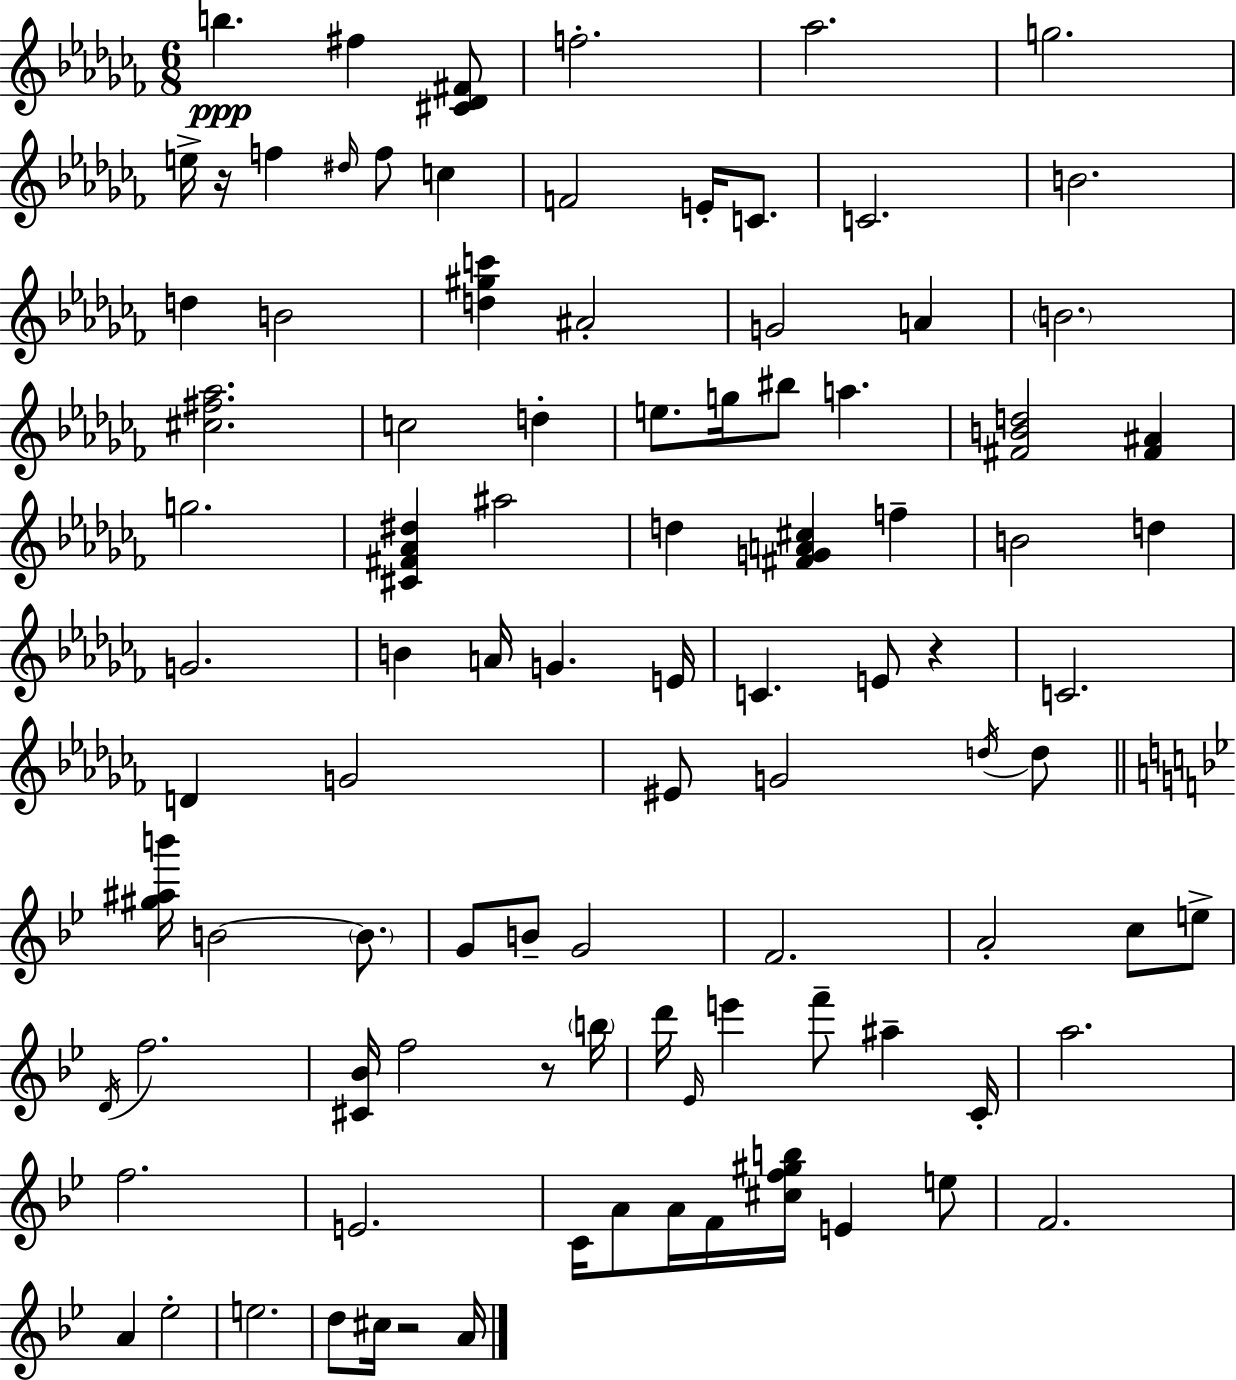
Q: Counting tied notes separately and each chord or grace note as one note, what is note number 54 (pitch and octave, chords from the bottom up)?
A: D5